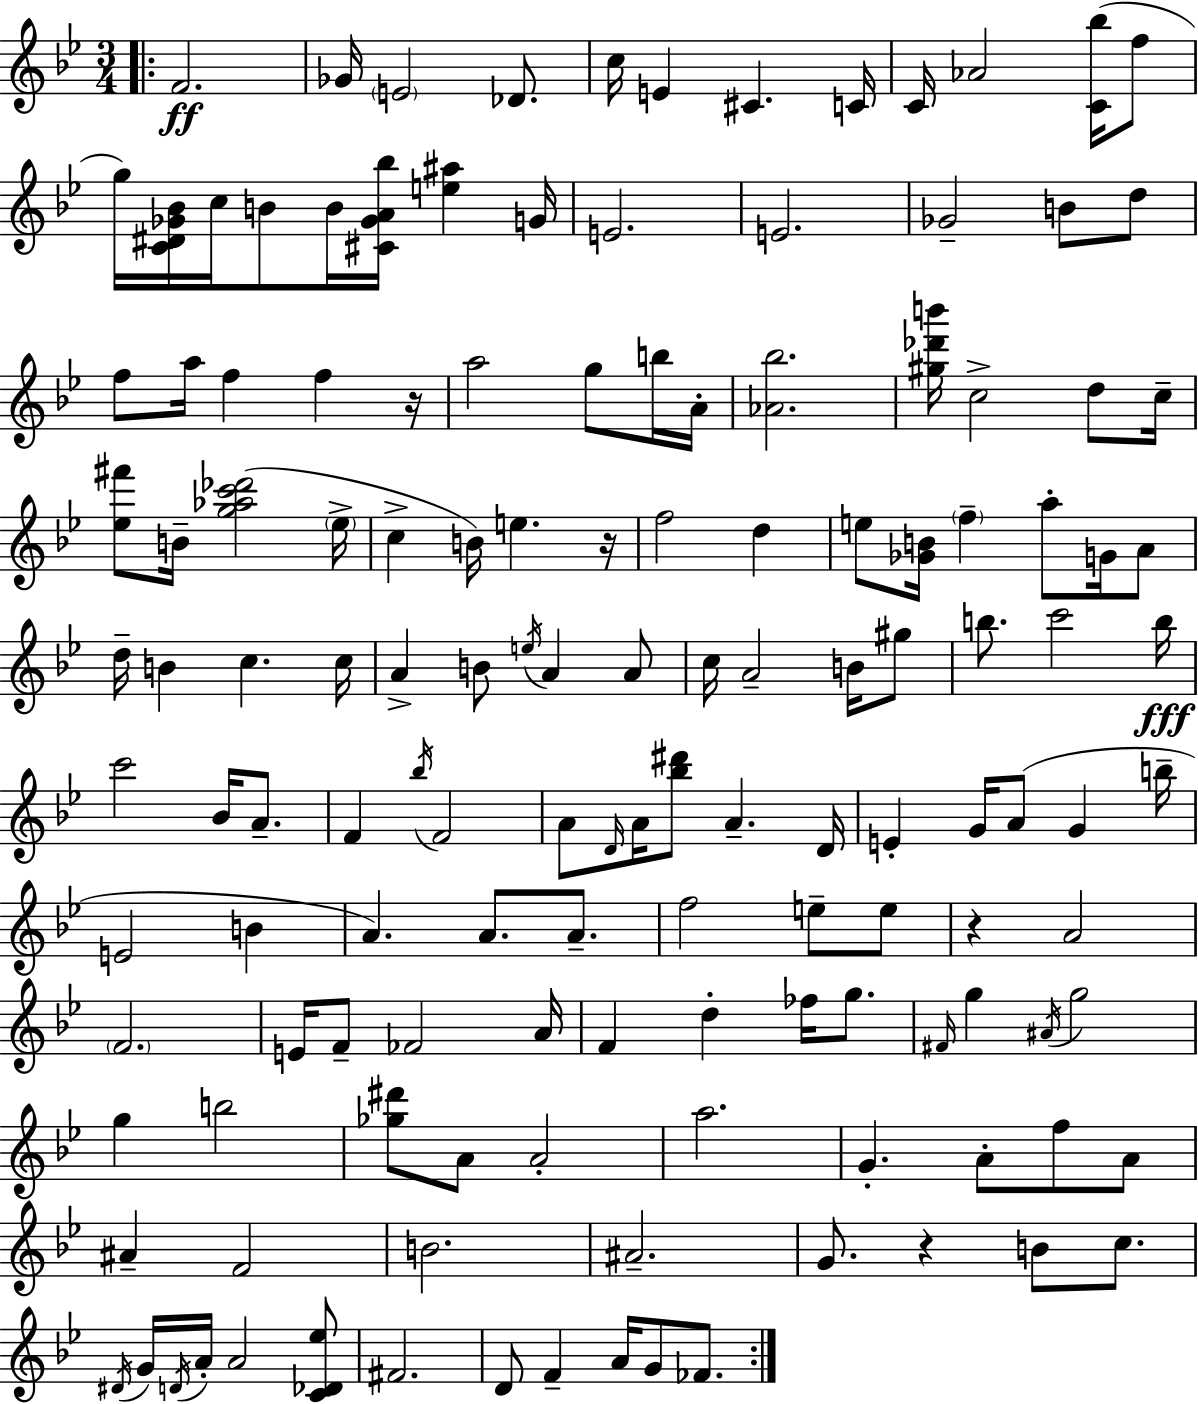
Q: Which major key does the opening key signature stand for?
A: Bb major